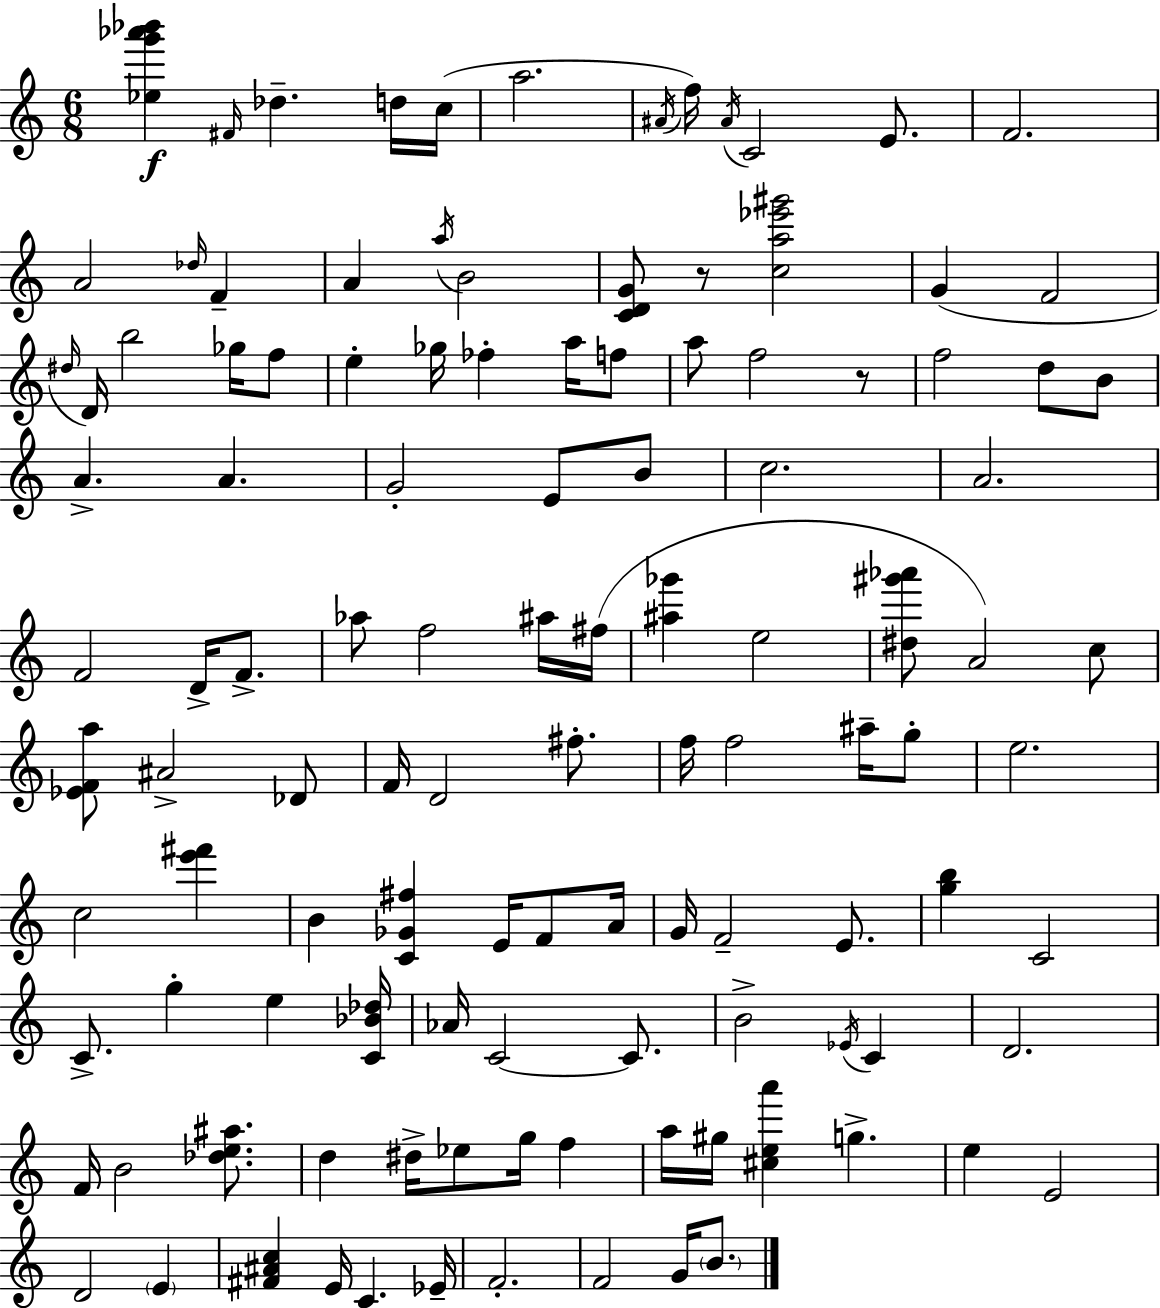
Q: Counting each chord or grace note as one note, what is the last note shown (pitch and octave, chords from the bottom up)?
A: B4